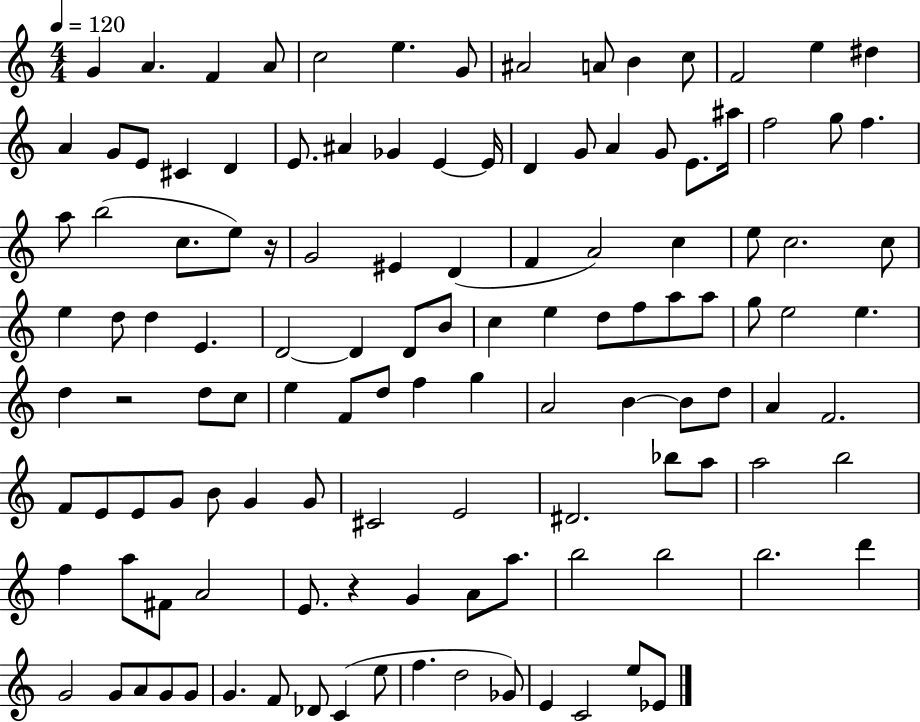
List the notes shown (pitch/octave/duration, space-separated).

G4/q A4/q. F4/q A4/e C5/h E5/q. G4/e A#4/h A4/e B4/q C5/e F4/h E5/q D#5/q A4/q G4/e E4/e C#4/q D4/q E4/e. A#4/q Gb4/q E4/q E4/s D4/q G4/e A4/q G4/e E4/e. A#5/s F5/h G5/e F5/q. A5/e B5/h C5/e. E5/e R/s G4/h E#4/q D4/q F4/q A4/h C5/q E5/e C5/h. C5/e E5/q D5/e D5/q E4/q. D4/h D4/q D4/e B4/e C5/q E5/q D5/e F5/e A5/e A5/e G5/e E5/h E5/q. D5/q R/h D5/e C5/e E5/q F4/e D5/e F5/q G5/q A4/h B4/q B4/e D5/e A4/q F4/h. F4/e E4/e E4/e G4/e B4/e G4/q G4/e C#4/h E4/h D#4/h. Bb5/e A5/e A5/h B5/h F5/q A5/e F#4/e A4/h E4/e. R/q G4/q A4/e A5/e. B5/h B5/h B5/h. D6/q G4/h G4/e A4/e G4/e G4/e G4/q. F4/e Db4/e C4/q E5/e F5/q. D5/h Gb4/e E4/q C4/h E5/e Eb4/e